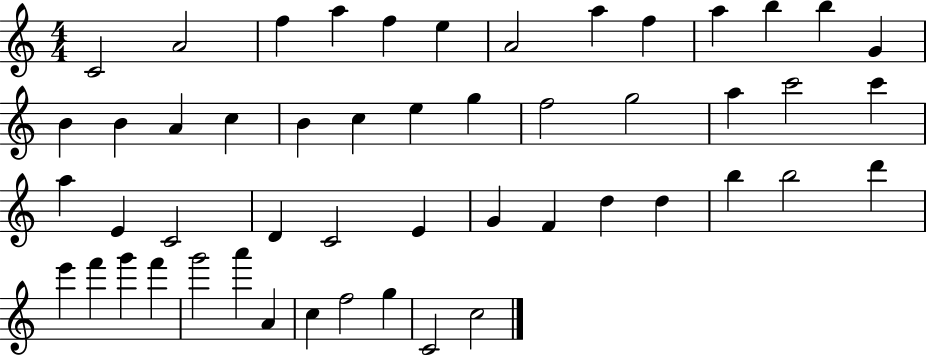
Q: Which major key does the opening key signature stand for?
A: C major